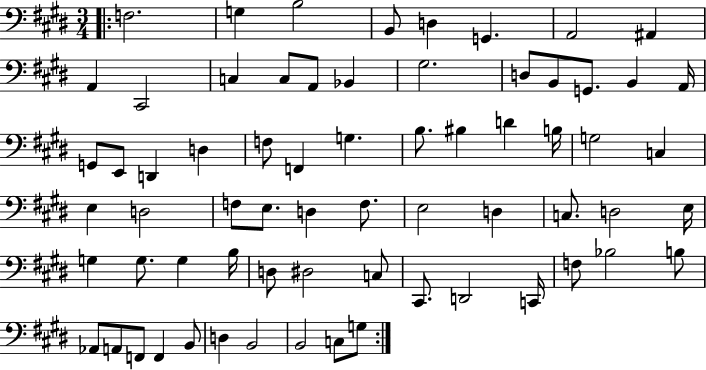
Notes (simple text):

F3/h. G3/q B3/h B2/e D3/q G2/q. A2/h A#2/q A2/q C#2/h C3/q C3/e A2/e Bb2/q G#3/h. D3/e B2/e G2/e. B2/q A2/s G2/e E2/e D2/q D3/q F3/e F2/q G3/q. B3/e. B#3/q D4/q B3/s G3/h C3/q E3/q D3/h F3/e E3/e. D3/q F3/e. E3/h D3/q C3/e. D3/h E3/s G3/q G3/e. G3/q B3/s D3/e D#3/h C3/e C#2/e. D2/h C2/s F3/e Bb3/h B3/e Ab2/e A2/e F2/e F2/q B2/e D3/q B2/h B2/h C3/e G3/e